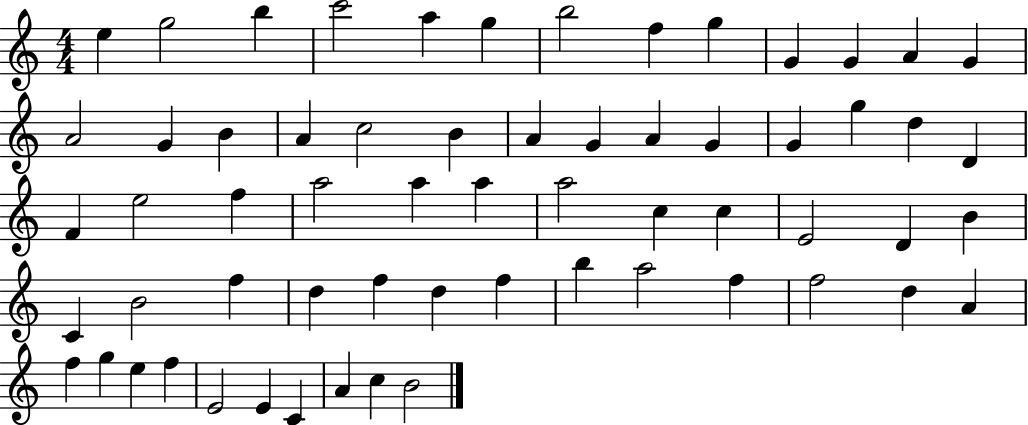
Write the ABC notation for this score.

X:1
T:
M:4/4
L:1/8
K:C
e2 g4 b2 | c'4 a2 g2 | b4 f2 g2 | G2 G2 A2 G2 |
A4 G2 B2 | A2 c4 B2 | A2 G2 A2 G2 | G2 g2 d2 D2 |
F2 e4 f2 | a4 a2 a2 | a4 c2 c2 | E4 D2 B2 |
C2 B4 f2 | d2 f2 d2 f2 | b2 a4 f2 | f4 d2 A2 |
f2 g2 e2 f2 | E4 E2 C2 | A2 c2 B4 |]